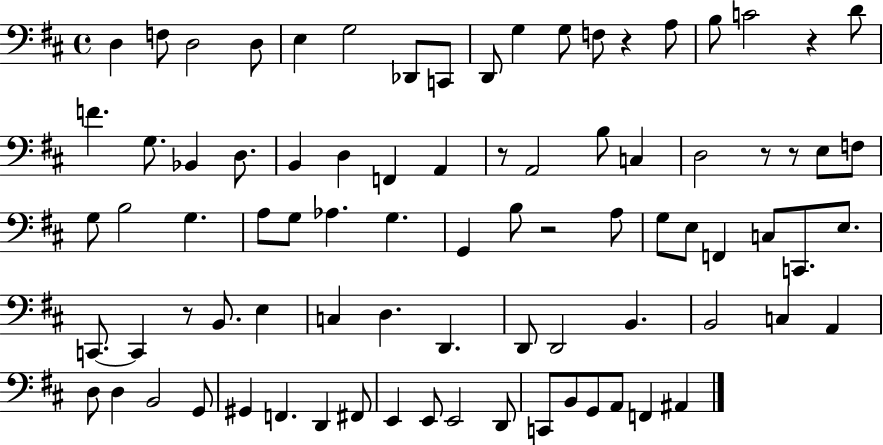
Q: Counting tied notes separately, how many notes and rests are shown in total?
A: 84